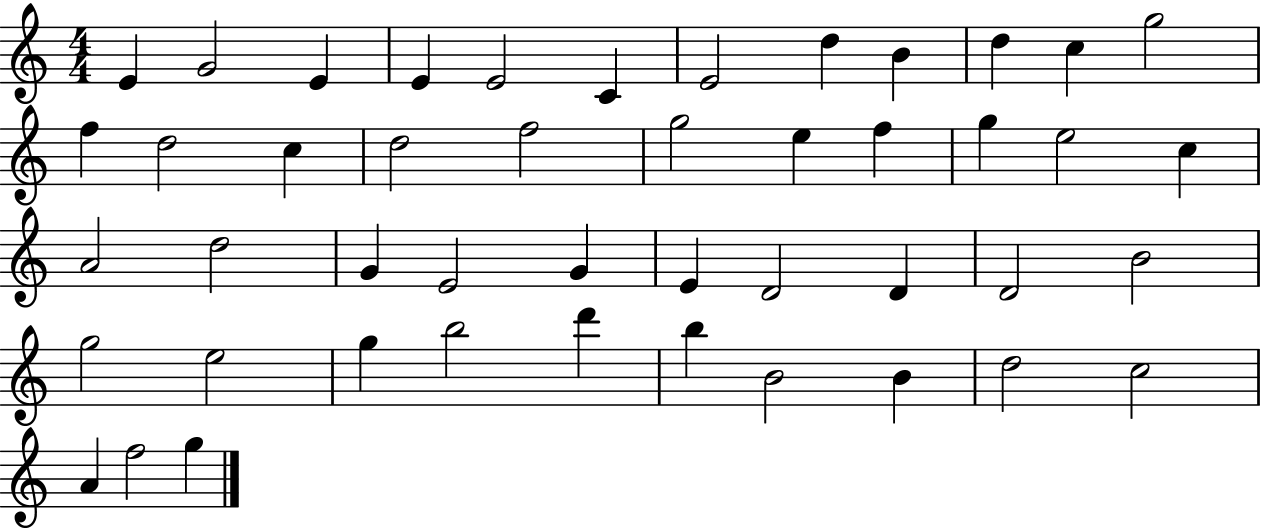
X:1
T:
M:4/4
L:1/8
K:C
E2 G4 E2 | E2 E4 C2 | E4 d2 B2 | d2 c2 g4 |
f2 d4 c2 | d4 f4 | g4 e2 f2 | g2 e4 c2 |
A4 d4 | G2 E4 G2 | E2 D4 D2 | D4 B4 |
g4 e4 | g2 b4 d'2 | b2 B4 B2 | d4 c4 |
A2 f4 g2 |]